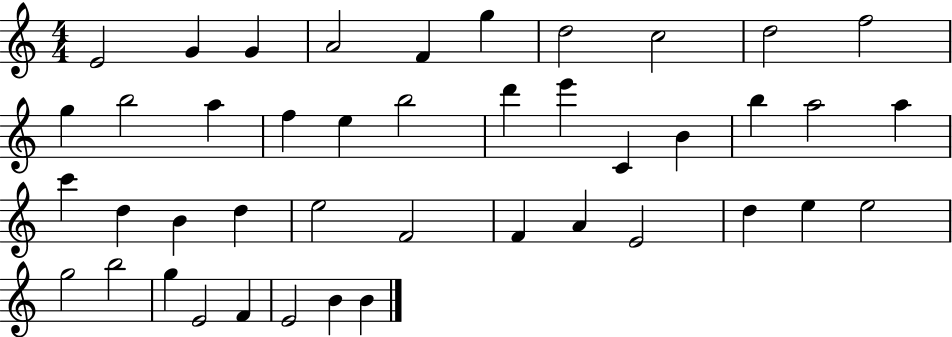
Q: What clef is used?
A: treble